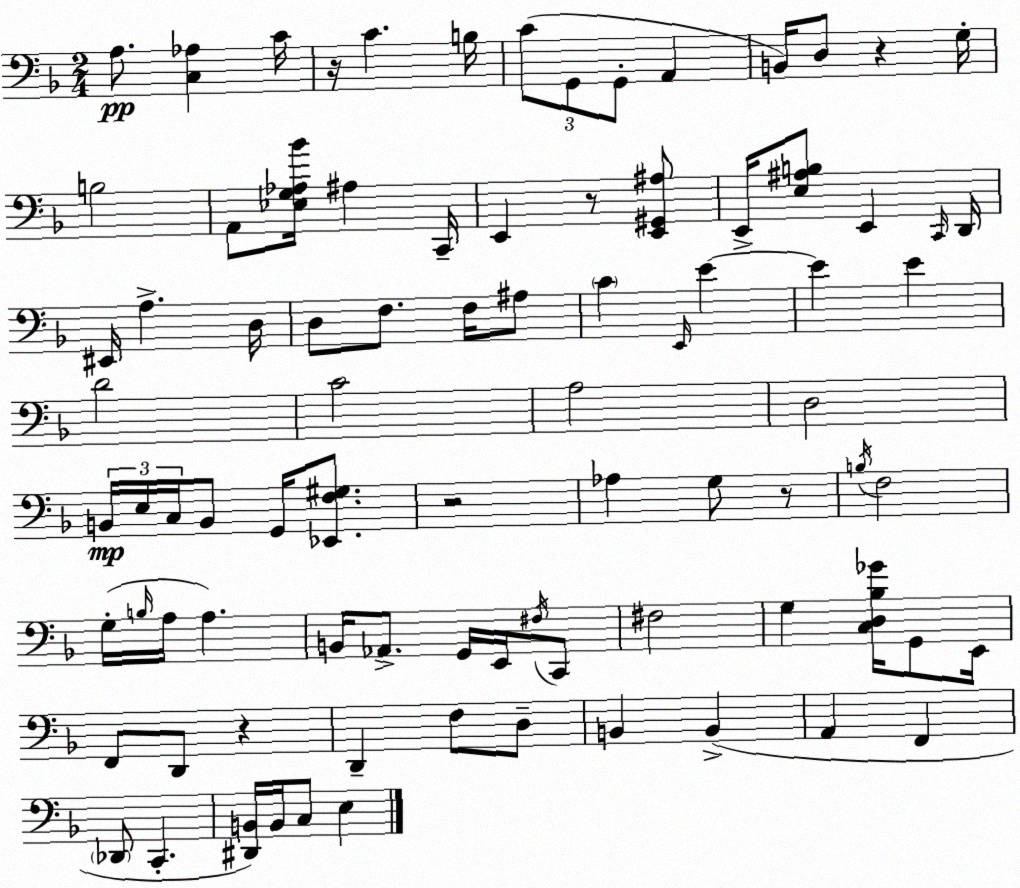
X:1
T:
M:2/4
L:1/8
K:F clef=bass
!pp!A,3/2 [C,_A,]2 C/2 | z/2 C3 =B,/2 | (3(C G,, .G,, A,,2 | =B,,/2) D, z2 .G,/2 |
=B,4 | A,, [_E,G,_A,B]/2 ^A,2 !tenuto!C,,/2 | E,,2 z [E,,^G,,^A,] | !accent!E,,/2 [E,^A,=B,] E,,2 {C,,/2} D,,/2 |
^E,,/2 !accent!A,3 D,/2 | D, F,3/2 F,/2 ^A, | C2 {E,,/2} E2- | E2 E2 |
D4 | C4 | A,4 | D,4 |
(3!mp!=B,,/2 E,/2 C,/2 =B,, G,,/2 [_E,,F,^G,]3/2 | z4 | _A,2 G, z | {/=B,/2} F,4 |
(.G,/2 {=B,/2} A,/2 A,3) | =B,,/2 !accent!_A,,3/2 G,,/2 E,,/2 {/^F,/2} C,, | ^F,4 | G,2 [C,D,B,_G]/2 =G,, E,,/2 |
F,, D,, z2 | !tenuto!D,,2 F, !tenuto!D, | =B,,2 (!accent!=B,,2 | A,,2 F,,2 |
_D,, .C,,3 | [^D,,=B,,]/2) =B,,/2 C, E,2 |]